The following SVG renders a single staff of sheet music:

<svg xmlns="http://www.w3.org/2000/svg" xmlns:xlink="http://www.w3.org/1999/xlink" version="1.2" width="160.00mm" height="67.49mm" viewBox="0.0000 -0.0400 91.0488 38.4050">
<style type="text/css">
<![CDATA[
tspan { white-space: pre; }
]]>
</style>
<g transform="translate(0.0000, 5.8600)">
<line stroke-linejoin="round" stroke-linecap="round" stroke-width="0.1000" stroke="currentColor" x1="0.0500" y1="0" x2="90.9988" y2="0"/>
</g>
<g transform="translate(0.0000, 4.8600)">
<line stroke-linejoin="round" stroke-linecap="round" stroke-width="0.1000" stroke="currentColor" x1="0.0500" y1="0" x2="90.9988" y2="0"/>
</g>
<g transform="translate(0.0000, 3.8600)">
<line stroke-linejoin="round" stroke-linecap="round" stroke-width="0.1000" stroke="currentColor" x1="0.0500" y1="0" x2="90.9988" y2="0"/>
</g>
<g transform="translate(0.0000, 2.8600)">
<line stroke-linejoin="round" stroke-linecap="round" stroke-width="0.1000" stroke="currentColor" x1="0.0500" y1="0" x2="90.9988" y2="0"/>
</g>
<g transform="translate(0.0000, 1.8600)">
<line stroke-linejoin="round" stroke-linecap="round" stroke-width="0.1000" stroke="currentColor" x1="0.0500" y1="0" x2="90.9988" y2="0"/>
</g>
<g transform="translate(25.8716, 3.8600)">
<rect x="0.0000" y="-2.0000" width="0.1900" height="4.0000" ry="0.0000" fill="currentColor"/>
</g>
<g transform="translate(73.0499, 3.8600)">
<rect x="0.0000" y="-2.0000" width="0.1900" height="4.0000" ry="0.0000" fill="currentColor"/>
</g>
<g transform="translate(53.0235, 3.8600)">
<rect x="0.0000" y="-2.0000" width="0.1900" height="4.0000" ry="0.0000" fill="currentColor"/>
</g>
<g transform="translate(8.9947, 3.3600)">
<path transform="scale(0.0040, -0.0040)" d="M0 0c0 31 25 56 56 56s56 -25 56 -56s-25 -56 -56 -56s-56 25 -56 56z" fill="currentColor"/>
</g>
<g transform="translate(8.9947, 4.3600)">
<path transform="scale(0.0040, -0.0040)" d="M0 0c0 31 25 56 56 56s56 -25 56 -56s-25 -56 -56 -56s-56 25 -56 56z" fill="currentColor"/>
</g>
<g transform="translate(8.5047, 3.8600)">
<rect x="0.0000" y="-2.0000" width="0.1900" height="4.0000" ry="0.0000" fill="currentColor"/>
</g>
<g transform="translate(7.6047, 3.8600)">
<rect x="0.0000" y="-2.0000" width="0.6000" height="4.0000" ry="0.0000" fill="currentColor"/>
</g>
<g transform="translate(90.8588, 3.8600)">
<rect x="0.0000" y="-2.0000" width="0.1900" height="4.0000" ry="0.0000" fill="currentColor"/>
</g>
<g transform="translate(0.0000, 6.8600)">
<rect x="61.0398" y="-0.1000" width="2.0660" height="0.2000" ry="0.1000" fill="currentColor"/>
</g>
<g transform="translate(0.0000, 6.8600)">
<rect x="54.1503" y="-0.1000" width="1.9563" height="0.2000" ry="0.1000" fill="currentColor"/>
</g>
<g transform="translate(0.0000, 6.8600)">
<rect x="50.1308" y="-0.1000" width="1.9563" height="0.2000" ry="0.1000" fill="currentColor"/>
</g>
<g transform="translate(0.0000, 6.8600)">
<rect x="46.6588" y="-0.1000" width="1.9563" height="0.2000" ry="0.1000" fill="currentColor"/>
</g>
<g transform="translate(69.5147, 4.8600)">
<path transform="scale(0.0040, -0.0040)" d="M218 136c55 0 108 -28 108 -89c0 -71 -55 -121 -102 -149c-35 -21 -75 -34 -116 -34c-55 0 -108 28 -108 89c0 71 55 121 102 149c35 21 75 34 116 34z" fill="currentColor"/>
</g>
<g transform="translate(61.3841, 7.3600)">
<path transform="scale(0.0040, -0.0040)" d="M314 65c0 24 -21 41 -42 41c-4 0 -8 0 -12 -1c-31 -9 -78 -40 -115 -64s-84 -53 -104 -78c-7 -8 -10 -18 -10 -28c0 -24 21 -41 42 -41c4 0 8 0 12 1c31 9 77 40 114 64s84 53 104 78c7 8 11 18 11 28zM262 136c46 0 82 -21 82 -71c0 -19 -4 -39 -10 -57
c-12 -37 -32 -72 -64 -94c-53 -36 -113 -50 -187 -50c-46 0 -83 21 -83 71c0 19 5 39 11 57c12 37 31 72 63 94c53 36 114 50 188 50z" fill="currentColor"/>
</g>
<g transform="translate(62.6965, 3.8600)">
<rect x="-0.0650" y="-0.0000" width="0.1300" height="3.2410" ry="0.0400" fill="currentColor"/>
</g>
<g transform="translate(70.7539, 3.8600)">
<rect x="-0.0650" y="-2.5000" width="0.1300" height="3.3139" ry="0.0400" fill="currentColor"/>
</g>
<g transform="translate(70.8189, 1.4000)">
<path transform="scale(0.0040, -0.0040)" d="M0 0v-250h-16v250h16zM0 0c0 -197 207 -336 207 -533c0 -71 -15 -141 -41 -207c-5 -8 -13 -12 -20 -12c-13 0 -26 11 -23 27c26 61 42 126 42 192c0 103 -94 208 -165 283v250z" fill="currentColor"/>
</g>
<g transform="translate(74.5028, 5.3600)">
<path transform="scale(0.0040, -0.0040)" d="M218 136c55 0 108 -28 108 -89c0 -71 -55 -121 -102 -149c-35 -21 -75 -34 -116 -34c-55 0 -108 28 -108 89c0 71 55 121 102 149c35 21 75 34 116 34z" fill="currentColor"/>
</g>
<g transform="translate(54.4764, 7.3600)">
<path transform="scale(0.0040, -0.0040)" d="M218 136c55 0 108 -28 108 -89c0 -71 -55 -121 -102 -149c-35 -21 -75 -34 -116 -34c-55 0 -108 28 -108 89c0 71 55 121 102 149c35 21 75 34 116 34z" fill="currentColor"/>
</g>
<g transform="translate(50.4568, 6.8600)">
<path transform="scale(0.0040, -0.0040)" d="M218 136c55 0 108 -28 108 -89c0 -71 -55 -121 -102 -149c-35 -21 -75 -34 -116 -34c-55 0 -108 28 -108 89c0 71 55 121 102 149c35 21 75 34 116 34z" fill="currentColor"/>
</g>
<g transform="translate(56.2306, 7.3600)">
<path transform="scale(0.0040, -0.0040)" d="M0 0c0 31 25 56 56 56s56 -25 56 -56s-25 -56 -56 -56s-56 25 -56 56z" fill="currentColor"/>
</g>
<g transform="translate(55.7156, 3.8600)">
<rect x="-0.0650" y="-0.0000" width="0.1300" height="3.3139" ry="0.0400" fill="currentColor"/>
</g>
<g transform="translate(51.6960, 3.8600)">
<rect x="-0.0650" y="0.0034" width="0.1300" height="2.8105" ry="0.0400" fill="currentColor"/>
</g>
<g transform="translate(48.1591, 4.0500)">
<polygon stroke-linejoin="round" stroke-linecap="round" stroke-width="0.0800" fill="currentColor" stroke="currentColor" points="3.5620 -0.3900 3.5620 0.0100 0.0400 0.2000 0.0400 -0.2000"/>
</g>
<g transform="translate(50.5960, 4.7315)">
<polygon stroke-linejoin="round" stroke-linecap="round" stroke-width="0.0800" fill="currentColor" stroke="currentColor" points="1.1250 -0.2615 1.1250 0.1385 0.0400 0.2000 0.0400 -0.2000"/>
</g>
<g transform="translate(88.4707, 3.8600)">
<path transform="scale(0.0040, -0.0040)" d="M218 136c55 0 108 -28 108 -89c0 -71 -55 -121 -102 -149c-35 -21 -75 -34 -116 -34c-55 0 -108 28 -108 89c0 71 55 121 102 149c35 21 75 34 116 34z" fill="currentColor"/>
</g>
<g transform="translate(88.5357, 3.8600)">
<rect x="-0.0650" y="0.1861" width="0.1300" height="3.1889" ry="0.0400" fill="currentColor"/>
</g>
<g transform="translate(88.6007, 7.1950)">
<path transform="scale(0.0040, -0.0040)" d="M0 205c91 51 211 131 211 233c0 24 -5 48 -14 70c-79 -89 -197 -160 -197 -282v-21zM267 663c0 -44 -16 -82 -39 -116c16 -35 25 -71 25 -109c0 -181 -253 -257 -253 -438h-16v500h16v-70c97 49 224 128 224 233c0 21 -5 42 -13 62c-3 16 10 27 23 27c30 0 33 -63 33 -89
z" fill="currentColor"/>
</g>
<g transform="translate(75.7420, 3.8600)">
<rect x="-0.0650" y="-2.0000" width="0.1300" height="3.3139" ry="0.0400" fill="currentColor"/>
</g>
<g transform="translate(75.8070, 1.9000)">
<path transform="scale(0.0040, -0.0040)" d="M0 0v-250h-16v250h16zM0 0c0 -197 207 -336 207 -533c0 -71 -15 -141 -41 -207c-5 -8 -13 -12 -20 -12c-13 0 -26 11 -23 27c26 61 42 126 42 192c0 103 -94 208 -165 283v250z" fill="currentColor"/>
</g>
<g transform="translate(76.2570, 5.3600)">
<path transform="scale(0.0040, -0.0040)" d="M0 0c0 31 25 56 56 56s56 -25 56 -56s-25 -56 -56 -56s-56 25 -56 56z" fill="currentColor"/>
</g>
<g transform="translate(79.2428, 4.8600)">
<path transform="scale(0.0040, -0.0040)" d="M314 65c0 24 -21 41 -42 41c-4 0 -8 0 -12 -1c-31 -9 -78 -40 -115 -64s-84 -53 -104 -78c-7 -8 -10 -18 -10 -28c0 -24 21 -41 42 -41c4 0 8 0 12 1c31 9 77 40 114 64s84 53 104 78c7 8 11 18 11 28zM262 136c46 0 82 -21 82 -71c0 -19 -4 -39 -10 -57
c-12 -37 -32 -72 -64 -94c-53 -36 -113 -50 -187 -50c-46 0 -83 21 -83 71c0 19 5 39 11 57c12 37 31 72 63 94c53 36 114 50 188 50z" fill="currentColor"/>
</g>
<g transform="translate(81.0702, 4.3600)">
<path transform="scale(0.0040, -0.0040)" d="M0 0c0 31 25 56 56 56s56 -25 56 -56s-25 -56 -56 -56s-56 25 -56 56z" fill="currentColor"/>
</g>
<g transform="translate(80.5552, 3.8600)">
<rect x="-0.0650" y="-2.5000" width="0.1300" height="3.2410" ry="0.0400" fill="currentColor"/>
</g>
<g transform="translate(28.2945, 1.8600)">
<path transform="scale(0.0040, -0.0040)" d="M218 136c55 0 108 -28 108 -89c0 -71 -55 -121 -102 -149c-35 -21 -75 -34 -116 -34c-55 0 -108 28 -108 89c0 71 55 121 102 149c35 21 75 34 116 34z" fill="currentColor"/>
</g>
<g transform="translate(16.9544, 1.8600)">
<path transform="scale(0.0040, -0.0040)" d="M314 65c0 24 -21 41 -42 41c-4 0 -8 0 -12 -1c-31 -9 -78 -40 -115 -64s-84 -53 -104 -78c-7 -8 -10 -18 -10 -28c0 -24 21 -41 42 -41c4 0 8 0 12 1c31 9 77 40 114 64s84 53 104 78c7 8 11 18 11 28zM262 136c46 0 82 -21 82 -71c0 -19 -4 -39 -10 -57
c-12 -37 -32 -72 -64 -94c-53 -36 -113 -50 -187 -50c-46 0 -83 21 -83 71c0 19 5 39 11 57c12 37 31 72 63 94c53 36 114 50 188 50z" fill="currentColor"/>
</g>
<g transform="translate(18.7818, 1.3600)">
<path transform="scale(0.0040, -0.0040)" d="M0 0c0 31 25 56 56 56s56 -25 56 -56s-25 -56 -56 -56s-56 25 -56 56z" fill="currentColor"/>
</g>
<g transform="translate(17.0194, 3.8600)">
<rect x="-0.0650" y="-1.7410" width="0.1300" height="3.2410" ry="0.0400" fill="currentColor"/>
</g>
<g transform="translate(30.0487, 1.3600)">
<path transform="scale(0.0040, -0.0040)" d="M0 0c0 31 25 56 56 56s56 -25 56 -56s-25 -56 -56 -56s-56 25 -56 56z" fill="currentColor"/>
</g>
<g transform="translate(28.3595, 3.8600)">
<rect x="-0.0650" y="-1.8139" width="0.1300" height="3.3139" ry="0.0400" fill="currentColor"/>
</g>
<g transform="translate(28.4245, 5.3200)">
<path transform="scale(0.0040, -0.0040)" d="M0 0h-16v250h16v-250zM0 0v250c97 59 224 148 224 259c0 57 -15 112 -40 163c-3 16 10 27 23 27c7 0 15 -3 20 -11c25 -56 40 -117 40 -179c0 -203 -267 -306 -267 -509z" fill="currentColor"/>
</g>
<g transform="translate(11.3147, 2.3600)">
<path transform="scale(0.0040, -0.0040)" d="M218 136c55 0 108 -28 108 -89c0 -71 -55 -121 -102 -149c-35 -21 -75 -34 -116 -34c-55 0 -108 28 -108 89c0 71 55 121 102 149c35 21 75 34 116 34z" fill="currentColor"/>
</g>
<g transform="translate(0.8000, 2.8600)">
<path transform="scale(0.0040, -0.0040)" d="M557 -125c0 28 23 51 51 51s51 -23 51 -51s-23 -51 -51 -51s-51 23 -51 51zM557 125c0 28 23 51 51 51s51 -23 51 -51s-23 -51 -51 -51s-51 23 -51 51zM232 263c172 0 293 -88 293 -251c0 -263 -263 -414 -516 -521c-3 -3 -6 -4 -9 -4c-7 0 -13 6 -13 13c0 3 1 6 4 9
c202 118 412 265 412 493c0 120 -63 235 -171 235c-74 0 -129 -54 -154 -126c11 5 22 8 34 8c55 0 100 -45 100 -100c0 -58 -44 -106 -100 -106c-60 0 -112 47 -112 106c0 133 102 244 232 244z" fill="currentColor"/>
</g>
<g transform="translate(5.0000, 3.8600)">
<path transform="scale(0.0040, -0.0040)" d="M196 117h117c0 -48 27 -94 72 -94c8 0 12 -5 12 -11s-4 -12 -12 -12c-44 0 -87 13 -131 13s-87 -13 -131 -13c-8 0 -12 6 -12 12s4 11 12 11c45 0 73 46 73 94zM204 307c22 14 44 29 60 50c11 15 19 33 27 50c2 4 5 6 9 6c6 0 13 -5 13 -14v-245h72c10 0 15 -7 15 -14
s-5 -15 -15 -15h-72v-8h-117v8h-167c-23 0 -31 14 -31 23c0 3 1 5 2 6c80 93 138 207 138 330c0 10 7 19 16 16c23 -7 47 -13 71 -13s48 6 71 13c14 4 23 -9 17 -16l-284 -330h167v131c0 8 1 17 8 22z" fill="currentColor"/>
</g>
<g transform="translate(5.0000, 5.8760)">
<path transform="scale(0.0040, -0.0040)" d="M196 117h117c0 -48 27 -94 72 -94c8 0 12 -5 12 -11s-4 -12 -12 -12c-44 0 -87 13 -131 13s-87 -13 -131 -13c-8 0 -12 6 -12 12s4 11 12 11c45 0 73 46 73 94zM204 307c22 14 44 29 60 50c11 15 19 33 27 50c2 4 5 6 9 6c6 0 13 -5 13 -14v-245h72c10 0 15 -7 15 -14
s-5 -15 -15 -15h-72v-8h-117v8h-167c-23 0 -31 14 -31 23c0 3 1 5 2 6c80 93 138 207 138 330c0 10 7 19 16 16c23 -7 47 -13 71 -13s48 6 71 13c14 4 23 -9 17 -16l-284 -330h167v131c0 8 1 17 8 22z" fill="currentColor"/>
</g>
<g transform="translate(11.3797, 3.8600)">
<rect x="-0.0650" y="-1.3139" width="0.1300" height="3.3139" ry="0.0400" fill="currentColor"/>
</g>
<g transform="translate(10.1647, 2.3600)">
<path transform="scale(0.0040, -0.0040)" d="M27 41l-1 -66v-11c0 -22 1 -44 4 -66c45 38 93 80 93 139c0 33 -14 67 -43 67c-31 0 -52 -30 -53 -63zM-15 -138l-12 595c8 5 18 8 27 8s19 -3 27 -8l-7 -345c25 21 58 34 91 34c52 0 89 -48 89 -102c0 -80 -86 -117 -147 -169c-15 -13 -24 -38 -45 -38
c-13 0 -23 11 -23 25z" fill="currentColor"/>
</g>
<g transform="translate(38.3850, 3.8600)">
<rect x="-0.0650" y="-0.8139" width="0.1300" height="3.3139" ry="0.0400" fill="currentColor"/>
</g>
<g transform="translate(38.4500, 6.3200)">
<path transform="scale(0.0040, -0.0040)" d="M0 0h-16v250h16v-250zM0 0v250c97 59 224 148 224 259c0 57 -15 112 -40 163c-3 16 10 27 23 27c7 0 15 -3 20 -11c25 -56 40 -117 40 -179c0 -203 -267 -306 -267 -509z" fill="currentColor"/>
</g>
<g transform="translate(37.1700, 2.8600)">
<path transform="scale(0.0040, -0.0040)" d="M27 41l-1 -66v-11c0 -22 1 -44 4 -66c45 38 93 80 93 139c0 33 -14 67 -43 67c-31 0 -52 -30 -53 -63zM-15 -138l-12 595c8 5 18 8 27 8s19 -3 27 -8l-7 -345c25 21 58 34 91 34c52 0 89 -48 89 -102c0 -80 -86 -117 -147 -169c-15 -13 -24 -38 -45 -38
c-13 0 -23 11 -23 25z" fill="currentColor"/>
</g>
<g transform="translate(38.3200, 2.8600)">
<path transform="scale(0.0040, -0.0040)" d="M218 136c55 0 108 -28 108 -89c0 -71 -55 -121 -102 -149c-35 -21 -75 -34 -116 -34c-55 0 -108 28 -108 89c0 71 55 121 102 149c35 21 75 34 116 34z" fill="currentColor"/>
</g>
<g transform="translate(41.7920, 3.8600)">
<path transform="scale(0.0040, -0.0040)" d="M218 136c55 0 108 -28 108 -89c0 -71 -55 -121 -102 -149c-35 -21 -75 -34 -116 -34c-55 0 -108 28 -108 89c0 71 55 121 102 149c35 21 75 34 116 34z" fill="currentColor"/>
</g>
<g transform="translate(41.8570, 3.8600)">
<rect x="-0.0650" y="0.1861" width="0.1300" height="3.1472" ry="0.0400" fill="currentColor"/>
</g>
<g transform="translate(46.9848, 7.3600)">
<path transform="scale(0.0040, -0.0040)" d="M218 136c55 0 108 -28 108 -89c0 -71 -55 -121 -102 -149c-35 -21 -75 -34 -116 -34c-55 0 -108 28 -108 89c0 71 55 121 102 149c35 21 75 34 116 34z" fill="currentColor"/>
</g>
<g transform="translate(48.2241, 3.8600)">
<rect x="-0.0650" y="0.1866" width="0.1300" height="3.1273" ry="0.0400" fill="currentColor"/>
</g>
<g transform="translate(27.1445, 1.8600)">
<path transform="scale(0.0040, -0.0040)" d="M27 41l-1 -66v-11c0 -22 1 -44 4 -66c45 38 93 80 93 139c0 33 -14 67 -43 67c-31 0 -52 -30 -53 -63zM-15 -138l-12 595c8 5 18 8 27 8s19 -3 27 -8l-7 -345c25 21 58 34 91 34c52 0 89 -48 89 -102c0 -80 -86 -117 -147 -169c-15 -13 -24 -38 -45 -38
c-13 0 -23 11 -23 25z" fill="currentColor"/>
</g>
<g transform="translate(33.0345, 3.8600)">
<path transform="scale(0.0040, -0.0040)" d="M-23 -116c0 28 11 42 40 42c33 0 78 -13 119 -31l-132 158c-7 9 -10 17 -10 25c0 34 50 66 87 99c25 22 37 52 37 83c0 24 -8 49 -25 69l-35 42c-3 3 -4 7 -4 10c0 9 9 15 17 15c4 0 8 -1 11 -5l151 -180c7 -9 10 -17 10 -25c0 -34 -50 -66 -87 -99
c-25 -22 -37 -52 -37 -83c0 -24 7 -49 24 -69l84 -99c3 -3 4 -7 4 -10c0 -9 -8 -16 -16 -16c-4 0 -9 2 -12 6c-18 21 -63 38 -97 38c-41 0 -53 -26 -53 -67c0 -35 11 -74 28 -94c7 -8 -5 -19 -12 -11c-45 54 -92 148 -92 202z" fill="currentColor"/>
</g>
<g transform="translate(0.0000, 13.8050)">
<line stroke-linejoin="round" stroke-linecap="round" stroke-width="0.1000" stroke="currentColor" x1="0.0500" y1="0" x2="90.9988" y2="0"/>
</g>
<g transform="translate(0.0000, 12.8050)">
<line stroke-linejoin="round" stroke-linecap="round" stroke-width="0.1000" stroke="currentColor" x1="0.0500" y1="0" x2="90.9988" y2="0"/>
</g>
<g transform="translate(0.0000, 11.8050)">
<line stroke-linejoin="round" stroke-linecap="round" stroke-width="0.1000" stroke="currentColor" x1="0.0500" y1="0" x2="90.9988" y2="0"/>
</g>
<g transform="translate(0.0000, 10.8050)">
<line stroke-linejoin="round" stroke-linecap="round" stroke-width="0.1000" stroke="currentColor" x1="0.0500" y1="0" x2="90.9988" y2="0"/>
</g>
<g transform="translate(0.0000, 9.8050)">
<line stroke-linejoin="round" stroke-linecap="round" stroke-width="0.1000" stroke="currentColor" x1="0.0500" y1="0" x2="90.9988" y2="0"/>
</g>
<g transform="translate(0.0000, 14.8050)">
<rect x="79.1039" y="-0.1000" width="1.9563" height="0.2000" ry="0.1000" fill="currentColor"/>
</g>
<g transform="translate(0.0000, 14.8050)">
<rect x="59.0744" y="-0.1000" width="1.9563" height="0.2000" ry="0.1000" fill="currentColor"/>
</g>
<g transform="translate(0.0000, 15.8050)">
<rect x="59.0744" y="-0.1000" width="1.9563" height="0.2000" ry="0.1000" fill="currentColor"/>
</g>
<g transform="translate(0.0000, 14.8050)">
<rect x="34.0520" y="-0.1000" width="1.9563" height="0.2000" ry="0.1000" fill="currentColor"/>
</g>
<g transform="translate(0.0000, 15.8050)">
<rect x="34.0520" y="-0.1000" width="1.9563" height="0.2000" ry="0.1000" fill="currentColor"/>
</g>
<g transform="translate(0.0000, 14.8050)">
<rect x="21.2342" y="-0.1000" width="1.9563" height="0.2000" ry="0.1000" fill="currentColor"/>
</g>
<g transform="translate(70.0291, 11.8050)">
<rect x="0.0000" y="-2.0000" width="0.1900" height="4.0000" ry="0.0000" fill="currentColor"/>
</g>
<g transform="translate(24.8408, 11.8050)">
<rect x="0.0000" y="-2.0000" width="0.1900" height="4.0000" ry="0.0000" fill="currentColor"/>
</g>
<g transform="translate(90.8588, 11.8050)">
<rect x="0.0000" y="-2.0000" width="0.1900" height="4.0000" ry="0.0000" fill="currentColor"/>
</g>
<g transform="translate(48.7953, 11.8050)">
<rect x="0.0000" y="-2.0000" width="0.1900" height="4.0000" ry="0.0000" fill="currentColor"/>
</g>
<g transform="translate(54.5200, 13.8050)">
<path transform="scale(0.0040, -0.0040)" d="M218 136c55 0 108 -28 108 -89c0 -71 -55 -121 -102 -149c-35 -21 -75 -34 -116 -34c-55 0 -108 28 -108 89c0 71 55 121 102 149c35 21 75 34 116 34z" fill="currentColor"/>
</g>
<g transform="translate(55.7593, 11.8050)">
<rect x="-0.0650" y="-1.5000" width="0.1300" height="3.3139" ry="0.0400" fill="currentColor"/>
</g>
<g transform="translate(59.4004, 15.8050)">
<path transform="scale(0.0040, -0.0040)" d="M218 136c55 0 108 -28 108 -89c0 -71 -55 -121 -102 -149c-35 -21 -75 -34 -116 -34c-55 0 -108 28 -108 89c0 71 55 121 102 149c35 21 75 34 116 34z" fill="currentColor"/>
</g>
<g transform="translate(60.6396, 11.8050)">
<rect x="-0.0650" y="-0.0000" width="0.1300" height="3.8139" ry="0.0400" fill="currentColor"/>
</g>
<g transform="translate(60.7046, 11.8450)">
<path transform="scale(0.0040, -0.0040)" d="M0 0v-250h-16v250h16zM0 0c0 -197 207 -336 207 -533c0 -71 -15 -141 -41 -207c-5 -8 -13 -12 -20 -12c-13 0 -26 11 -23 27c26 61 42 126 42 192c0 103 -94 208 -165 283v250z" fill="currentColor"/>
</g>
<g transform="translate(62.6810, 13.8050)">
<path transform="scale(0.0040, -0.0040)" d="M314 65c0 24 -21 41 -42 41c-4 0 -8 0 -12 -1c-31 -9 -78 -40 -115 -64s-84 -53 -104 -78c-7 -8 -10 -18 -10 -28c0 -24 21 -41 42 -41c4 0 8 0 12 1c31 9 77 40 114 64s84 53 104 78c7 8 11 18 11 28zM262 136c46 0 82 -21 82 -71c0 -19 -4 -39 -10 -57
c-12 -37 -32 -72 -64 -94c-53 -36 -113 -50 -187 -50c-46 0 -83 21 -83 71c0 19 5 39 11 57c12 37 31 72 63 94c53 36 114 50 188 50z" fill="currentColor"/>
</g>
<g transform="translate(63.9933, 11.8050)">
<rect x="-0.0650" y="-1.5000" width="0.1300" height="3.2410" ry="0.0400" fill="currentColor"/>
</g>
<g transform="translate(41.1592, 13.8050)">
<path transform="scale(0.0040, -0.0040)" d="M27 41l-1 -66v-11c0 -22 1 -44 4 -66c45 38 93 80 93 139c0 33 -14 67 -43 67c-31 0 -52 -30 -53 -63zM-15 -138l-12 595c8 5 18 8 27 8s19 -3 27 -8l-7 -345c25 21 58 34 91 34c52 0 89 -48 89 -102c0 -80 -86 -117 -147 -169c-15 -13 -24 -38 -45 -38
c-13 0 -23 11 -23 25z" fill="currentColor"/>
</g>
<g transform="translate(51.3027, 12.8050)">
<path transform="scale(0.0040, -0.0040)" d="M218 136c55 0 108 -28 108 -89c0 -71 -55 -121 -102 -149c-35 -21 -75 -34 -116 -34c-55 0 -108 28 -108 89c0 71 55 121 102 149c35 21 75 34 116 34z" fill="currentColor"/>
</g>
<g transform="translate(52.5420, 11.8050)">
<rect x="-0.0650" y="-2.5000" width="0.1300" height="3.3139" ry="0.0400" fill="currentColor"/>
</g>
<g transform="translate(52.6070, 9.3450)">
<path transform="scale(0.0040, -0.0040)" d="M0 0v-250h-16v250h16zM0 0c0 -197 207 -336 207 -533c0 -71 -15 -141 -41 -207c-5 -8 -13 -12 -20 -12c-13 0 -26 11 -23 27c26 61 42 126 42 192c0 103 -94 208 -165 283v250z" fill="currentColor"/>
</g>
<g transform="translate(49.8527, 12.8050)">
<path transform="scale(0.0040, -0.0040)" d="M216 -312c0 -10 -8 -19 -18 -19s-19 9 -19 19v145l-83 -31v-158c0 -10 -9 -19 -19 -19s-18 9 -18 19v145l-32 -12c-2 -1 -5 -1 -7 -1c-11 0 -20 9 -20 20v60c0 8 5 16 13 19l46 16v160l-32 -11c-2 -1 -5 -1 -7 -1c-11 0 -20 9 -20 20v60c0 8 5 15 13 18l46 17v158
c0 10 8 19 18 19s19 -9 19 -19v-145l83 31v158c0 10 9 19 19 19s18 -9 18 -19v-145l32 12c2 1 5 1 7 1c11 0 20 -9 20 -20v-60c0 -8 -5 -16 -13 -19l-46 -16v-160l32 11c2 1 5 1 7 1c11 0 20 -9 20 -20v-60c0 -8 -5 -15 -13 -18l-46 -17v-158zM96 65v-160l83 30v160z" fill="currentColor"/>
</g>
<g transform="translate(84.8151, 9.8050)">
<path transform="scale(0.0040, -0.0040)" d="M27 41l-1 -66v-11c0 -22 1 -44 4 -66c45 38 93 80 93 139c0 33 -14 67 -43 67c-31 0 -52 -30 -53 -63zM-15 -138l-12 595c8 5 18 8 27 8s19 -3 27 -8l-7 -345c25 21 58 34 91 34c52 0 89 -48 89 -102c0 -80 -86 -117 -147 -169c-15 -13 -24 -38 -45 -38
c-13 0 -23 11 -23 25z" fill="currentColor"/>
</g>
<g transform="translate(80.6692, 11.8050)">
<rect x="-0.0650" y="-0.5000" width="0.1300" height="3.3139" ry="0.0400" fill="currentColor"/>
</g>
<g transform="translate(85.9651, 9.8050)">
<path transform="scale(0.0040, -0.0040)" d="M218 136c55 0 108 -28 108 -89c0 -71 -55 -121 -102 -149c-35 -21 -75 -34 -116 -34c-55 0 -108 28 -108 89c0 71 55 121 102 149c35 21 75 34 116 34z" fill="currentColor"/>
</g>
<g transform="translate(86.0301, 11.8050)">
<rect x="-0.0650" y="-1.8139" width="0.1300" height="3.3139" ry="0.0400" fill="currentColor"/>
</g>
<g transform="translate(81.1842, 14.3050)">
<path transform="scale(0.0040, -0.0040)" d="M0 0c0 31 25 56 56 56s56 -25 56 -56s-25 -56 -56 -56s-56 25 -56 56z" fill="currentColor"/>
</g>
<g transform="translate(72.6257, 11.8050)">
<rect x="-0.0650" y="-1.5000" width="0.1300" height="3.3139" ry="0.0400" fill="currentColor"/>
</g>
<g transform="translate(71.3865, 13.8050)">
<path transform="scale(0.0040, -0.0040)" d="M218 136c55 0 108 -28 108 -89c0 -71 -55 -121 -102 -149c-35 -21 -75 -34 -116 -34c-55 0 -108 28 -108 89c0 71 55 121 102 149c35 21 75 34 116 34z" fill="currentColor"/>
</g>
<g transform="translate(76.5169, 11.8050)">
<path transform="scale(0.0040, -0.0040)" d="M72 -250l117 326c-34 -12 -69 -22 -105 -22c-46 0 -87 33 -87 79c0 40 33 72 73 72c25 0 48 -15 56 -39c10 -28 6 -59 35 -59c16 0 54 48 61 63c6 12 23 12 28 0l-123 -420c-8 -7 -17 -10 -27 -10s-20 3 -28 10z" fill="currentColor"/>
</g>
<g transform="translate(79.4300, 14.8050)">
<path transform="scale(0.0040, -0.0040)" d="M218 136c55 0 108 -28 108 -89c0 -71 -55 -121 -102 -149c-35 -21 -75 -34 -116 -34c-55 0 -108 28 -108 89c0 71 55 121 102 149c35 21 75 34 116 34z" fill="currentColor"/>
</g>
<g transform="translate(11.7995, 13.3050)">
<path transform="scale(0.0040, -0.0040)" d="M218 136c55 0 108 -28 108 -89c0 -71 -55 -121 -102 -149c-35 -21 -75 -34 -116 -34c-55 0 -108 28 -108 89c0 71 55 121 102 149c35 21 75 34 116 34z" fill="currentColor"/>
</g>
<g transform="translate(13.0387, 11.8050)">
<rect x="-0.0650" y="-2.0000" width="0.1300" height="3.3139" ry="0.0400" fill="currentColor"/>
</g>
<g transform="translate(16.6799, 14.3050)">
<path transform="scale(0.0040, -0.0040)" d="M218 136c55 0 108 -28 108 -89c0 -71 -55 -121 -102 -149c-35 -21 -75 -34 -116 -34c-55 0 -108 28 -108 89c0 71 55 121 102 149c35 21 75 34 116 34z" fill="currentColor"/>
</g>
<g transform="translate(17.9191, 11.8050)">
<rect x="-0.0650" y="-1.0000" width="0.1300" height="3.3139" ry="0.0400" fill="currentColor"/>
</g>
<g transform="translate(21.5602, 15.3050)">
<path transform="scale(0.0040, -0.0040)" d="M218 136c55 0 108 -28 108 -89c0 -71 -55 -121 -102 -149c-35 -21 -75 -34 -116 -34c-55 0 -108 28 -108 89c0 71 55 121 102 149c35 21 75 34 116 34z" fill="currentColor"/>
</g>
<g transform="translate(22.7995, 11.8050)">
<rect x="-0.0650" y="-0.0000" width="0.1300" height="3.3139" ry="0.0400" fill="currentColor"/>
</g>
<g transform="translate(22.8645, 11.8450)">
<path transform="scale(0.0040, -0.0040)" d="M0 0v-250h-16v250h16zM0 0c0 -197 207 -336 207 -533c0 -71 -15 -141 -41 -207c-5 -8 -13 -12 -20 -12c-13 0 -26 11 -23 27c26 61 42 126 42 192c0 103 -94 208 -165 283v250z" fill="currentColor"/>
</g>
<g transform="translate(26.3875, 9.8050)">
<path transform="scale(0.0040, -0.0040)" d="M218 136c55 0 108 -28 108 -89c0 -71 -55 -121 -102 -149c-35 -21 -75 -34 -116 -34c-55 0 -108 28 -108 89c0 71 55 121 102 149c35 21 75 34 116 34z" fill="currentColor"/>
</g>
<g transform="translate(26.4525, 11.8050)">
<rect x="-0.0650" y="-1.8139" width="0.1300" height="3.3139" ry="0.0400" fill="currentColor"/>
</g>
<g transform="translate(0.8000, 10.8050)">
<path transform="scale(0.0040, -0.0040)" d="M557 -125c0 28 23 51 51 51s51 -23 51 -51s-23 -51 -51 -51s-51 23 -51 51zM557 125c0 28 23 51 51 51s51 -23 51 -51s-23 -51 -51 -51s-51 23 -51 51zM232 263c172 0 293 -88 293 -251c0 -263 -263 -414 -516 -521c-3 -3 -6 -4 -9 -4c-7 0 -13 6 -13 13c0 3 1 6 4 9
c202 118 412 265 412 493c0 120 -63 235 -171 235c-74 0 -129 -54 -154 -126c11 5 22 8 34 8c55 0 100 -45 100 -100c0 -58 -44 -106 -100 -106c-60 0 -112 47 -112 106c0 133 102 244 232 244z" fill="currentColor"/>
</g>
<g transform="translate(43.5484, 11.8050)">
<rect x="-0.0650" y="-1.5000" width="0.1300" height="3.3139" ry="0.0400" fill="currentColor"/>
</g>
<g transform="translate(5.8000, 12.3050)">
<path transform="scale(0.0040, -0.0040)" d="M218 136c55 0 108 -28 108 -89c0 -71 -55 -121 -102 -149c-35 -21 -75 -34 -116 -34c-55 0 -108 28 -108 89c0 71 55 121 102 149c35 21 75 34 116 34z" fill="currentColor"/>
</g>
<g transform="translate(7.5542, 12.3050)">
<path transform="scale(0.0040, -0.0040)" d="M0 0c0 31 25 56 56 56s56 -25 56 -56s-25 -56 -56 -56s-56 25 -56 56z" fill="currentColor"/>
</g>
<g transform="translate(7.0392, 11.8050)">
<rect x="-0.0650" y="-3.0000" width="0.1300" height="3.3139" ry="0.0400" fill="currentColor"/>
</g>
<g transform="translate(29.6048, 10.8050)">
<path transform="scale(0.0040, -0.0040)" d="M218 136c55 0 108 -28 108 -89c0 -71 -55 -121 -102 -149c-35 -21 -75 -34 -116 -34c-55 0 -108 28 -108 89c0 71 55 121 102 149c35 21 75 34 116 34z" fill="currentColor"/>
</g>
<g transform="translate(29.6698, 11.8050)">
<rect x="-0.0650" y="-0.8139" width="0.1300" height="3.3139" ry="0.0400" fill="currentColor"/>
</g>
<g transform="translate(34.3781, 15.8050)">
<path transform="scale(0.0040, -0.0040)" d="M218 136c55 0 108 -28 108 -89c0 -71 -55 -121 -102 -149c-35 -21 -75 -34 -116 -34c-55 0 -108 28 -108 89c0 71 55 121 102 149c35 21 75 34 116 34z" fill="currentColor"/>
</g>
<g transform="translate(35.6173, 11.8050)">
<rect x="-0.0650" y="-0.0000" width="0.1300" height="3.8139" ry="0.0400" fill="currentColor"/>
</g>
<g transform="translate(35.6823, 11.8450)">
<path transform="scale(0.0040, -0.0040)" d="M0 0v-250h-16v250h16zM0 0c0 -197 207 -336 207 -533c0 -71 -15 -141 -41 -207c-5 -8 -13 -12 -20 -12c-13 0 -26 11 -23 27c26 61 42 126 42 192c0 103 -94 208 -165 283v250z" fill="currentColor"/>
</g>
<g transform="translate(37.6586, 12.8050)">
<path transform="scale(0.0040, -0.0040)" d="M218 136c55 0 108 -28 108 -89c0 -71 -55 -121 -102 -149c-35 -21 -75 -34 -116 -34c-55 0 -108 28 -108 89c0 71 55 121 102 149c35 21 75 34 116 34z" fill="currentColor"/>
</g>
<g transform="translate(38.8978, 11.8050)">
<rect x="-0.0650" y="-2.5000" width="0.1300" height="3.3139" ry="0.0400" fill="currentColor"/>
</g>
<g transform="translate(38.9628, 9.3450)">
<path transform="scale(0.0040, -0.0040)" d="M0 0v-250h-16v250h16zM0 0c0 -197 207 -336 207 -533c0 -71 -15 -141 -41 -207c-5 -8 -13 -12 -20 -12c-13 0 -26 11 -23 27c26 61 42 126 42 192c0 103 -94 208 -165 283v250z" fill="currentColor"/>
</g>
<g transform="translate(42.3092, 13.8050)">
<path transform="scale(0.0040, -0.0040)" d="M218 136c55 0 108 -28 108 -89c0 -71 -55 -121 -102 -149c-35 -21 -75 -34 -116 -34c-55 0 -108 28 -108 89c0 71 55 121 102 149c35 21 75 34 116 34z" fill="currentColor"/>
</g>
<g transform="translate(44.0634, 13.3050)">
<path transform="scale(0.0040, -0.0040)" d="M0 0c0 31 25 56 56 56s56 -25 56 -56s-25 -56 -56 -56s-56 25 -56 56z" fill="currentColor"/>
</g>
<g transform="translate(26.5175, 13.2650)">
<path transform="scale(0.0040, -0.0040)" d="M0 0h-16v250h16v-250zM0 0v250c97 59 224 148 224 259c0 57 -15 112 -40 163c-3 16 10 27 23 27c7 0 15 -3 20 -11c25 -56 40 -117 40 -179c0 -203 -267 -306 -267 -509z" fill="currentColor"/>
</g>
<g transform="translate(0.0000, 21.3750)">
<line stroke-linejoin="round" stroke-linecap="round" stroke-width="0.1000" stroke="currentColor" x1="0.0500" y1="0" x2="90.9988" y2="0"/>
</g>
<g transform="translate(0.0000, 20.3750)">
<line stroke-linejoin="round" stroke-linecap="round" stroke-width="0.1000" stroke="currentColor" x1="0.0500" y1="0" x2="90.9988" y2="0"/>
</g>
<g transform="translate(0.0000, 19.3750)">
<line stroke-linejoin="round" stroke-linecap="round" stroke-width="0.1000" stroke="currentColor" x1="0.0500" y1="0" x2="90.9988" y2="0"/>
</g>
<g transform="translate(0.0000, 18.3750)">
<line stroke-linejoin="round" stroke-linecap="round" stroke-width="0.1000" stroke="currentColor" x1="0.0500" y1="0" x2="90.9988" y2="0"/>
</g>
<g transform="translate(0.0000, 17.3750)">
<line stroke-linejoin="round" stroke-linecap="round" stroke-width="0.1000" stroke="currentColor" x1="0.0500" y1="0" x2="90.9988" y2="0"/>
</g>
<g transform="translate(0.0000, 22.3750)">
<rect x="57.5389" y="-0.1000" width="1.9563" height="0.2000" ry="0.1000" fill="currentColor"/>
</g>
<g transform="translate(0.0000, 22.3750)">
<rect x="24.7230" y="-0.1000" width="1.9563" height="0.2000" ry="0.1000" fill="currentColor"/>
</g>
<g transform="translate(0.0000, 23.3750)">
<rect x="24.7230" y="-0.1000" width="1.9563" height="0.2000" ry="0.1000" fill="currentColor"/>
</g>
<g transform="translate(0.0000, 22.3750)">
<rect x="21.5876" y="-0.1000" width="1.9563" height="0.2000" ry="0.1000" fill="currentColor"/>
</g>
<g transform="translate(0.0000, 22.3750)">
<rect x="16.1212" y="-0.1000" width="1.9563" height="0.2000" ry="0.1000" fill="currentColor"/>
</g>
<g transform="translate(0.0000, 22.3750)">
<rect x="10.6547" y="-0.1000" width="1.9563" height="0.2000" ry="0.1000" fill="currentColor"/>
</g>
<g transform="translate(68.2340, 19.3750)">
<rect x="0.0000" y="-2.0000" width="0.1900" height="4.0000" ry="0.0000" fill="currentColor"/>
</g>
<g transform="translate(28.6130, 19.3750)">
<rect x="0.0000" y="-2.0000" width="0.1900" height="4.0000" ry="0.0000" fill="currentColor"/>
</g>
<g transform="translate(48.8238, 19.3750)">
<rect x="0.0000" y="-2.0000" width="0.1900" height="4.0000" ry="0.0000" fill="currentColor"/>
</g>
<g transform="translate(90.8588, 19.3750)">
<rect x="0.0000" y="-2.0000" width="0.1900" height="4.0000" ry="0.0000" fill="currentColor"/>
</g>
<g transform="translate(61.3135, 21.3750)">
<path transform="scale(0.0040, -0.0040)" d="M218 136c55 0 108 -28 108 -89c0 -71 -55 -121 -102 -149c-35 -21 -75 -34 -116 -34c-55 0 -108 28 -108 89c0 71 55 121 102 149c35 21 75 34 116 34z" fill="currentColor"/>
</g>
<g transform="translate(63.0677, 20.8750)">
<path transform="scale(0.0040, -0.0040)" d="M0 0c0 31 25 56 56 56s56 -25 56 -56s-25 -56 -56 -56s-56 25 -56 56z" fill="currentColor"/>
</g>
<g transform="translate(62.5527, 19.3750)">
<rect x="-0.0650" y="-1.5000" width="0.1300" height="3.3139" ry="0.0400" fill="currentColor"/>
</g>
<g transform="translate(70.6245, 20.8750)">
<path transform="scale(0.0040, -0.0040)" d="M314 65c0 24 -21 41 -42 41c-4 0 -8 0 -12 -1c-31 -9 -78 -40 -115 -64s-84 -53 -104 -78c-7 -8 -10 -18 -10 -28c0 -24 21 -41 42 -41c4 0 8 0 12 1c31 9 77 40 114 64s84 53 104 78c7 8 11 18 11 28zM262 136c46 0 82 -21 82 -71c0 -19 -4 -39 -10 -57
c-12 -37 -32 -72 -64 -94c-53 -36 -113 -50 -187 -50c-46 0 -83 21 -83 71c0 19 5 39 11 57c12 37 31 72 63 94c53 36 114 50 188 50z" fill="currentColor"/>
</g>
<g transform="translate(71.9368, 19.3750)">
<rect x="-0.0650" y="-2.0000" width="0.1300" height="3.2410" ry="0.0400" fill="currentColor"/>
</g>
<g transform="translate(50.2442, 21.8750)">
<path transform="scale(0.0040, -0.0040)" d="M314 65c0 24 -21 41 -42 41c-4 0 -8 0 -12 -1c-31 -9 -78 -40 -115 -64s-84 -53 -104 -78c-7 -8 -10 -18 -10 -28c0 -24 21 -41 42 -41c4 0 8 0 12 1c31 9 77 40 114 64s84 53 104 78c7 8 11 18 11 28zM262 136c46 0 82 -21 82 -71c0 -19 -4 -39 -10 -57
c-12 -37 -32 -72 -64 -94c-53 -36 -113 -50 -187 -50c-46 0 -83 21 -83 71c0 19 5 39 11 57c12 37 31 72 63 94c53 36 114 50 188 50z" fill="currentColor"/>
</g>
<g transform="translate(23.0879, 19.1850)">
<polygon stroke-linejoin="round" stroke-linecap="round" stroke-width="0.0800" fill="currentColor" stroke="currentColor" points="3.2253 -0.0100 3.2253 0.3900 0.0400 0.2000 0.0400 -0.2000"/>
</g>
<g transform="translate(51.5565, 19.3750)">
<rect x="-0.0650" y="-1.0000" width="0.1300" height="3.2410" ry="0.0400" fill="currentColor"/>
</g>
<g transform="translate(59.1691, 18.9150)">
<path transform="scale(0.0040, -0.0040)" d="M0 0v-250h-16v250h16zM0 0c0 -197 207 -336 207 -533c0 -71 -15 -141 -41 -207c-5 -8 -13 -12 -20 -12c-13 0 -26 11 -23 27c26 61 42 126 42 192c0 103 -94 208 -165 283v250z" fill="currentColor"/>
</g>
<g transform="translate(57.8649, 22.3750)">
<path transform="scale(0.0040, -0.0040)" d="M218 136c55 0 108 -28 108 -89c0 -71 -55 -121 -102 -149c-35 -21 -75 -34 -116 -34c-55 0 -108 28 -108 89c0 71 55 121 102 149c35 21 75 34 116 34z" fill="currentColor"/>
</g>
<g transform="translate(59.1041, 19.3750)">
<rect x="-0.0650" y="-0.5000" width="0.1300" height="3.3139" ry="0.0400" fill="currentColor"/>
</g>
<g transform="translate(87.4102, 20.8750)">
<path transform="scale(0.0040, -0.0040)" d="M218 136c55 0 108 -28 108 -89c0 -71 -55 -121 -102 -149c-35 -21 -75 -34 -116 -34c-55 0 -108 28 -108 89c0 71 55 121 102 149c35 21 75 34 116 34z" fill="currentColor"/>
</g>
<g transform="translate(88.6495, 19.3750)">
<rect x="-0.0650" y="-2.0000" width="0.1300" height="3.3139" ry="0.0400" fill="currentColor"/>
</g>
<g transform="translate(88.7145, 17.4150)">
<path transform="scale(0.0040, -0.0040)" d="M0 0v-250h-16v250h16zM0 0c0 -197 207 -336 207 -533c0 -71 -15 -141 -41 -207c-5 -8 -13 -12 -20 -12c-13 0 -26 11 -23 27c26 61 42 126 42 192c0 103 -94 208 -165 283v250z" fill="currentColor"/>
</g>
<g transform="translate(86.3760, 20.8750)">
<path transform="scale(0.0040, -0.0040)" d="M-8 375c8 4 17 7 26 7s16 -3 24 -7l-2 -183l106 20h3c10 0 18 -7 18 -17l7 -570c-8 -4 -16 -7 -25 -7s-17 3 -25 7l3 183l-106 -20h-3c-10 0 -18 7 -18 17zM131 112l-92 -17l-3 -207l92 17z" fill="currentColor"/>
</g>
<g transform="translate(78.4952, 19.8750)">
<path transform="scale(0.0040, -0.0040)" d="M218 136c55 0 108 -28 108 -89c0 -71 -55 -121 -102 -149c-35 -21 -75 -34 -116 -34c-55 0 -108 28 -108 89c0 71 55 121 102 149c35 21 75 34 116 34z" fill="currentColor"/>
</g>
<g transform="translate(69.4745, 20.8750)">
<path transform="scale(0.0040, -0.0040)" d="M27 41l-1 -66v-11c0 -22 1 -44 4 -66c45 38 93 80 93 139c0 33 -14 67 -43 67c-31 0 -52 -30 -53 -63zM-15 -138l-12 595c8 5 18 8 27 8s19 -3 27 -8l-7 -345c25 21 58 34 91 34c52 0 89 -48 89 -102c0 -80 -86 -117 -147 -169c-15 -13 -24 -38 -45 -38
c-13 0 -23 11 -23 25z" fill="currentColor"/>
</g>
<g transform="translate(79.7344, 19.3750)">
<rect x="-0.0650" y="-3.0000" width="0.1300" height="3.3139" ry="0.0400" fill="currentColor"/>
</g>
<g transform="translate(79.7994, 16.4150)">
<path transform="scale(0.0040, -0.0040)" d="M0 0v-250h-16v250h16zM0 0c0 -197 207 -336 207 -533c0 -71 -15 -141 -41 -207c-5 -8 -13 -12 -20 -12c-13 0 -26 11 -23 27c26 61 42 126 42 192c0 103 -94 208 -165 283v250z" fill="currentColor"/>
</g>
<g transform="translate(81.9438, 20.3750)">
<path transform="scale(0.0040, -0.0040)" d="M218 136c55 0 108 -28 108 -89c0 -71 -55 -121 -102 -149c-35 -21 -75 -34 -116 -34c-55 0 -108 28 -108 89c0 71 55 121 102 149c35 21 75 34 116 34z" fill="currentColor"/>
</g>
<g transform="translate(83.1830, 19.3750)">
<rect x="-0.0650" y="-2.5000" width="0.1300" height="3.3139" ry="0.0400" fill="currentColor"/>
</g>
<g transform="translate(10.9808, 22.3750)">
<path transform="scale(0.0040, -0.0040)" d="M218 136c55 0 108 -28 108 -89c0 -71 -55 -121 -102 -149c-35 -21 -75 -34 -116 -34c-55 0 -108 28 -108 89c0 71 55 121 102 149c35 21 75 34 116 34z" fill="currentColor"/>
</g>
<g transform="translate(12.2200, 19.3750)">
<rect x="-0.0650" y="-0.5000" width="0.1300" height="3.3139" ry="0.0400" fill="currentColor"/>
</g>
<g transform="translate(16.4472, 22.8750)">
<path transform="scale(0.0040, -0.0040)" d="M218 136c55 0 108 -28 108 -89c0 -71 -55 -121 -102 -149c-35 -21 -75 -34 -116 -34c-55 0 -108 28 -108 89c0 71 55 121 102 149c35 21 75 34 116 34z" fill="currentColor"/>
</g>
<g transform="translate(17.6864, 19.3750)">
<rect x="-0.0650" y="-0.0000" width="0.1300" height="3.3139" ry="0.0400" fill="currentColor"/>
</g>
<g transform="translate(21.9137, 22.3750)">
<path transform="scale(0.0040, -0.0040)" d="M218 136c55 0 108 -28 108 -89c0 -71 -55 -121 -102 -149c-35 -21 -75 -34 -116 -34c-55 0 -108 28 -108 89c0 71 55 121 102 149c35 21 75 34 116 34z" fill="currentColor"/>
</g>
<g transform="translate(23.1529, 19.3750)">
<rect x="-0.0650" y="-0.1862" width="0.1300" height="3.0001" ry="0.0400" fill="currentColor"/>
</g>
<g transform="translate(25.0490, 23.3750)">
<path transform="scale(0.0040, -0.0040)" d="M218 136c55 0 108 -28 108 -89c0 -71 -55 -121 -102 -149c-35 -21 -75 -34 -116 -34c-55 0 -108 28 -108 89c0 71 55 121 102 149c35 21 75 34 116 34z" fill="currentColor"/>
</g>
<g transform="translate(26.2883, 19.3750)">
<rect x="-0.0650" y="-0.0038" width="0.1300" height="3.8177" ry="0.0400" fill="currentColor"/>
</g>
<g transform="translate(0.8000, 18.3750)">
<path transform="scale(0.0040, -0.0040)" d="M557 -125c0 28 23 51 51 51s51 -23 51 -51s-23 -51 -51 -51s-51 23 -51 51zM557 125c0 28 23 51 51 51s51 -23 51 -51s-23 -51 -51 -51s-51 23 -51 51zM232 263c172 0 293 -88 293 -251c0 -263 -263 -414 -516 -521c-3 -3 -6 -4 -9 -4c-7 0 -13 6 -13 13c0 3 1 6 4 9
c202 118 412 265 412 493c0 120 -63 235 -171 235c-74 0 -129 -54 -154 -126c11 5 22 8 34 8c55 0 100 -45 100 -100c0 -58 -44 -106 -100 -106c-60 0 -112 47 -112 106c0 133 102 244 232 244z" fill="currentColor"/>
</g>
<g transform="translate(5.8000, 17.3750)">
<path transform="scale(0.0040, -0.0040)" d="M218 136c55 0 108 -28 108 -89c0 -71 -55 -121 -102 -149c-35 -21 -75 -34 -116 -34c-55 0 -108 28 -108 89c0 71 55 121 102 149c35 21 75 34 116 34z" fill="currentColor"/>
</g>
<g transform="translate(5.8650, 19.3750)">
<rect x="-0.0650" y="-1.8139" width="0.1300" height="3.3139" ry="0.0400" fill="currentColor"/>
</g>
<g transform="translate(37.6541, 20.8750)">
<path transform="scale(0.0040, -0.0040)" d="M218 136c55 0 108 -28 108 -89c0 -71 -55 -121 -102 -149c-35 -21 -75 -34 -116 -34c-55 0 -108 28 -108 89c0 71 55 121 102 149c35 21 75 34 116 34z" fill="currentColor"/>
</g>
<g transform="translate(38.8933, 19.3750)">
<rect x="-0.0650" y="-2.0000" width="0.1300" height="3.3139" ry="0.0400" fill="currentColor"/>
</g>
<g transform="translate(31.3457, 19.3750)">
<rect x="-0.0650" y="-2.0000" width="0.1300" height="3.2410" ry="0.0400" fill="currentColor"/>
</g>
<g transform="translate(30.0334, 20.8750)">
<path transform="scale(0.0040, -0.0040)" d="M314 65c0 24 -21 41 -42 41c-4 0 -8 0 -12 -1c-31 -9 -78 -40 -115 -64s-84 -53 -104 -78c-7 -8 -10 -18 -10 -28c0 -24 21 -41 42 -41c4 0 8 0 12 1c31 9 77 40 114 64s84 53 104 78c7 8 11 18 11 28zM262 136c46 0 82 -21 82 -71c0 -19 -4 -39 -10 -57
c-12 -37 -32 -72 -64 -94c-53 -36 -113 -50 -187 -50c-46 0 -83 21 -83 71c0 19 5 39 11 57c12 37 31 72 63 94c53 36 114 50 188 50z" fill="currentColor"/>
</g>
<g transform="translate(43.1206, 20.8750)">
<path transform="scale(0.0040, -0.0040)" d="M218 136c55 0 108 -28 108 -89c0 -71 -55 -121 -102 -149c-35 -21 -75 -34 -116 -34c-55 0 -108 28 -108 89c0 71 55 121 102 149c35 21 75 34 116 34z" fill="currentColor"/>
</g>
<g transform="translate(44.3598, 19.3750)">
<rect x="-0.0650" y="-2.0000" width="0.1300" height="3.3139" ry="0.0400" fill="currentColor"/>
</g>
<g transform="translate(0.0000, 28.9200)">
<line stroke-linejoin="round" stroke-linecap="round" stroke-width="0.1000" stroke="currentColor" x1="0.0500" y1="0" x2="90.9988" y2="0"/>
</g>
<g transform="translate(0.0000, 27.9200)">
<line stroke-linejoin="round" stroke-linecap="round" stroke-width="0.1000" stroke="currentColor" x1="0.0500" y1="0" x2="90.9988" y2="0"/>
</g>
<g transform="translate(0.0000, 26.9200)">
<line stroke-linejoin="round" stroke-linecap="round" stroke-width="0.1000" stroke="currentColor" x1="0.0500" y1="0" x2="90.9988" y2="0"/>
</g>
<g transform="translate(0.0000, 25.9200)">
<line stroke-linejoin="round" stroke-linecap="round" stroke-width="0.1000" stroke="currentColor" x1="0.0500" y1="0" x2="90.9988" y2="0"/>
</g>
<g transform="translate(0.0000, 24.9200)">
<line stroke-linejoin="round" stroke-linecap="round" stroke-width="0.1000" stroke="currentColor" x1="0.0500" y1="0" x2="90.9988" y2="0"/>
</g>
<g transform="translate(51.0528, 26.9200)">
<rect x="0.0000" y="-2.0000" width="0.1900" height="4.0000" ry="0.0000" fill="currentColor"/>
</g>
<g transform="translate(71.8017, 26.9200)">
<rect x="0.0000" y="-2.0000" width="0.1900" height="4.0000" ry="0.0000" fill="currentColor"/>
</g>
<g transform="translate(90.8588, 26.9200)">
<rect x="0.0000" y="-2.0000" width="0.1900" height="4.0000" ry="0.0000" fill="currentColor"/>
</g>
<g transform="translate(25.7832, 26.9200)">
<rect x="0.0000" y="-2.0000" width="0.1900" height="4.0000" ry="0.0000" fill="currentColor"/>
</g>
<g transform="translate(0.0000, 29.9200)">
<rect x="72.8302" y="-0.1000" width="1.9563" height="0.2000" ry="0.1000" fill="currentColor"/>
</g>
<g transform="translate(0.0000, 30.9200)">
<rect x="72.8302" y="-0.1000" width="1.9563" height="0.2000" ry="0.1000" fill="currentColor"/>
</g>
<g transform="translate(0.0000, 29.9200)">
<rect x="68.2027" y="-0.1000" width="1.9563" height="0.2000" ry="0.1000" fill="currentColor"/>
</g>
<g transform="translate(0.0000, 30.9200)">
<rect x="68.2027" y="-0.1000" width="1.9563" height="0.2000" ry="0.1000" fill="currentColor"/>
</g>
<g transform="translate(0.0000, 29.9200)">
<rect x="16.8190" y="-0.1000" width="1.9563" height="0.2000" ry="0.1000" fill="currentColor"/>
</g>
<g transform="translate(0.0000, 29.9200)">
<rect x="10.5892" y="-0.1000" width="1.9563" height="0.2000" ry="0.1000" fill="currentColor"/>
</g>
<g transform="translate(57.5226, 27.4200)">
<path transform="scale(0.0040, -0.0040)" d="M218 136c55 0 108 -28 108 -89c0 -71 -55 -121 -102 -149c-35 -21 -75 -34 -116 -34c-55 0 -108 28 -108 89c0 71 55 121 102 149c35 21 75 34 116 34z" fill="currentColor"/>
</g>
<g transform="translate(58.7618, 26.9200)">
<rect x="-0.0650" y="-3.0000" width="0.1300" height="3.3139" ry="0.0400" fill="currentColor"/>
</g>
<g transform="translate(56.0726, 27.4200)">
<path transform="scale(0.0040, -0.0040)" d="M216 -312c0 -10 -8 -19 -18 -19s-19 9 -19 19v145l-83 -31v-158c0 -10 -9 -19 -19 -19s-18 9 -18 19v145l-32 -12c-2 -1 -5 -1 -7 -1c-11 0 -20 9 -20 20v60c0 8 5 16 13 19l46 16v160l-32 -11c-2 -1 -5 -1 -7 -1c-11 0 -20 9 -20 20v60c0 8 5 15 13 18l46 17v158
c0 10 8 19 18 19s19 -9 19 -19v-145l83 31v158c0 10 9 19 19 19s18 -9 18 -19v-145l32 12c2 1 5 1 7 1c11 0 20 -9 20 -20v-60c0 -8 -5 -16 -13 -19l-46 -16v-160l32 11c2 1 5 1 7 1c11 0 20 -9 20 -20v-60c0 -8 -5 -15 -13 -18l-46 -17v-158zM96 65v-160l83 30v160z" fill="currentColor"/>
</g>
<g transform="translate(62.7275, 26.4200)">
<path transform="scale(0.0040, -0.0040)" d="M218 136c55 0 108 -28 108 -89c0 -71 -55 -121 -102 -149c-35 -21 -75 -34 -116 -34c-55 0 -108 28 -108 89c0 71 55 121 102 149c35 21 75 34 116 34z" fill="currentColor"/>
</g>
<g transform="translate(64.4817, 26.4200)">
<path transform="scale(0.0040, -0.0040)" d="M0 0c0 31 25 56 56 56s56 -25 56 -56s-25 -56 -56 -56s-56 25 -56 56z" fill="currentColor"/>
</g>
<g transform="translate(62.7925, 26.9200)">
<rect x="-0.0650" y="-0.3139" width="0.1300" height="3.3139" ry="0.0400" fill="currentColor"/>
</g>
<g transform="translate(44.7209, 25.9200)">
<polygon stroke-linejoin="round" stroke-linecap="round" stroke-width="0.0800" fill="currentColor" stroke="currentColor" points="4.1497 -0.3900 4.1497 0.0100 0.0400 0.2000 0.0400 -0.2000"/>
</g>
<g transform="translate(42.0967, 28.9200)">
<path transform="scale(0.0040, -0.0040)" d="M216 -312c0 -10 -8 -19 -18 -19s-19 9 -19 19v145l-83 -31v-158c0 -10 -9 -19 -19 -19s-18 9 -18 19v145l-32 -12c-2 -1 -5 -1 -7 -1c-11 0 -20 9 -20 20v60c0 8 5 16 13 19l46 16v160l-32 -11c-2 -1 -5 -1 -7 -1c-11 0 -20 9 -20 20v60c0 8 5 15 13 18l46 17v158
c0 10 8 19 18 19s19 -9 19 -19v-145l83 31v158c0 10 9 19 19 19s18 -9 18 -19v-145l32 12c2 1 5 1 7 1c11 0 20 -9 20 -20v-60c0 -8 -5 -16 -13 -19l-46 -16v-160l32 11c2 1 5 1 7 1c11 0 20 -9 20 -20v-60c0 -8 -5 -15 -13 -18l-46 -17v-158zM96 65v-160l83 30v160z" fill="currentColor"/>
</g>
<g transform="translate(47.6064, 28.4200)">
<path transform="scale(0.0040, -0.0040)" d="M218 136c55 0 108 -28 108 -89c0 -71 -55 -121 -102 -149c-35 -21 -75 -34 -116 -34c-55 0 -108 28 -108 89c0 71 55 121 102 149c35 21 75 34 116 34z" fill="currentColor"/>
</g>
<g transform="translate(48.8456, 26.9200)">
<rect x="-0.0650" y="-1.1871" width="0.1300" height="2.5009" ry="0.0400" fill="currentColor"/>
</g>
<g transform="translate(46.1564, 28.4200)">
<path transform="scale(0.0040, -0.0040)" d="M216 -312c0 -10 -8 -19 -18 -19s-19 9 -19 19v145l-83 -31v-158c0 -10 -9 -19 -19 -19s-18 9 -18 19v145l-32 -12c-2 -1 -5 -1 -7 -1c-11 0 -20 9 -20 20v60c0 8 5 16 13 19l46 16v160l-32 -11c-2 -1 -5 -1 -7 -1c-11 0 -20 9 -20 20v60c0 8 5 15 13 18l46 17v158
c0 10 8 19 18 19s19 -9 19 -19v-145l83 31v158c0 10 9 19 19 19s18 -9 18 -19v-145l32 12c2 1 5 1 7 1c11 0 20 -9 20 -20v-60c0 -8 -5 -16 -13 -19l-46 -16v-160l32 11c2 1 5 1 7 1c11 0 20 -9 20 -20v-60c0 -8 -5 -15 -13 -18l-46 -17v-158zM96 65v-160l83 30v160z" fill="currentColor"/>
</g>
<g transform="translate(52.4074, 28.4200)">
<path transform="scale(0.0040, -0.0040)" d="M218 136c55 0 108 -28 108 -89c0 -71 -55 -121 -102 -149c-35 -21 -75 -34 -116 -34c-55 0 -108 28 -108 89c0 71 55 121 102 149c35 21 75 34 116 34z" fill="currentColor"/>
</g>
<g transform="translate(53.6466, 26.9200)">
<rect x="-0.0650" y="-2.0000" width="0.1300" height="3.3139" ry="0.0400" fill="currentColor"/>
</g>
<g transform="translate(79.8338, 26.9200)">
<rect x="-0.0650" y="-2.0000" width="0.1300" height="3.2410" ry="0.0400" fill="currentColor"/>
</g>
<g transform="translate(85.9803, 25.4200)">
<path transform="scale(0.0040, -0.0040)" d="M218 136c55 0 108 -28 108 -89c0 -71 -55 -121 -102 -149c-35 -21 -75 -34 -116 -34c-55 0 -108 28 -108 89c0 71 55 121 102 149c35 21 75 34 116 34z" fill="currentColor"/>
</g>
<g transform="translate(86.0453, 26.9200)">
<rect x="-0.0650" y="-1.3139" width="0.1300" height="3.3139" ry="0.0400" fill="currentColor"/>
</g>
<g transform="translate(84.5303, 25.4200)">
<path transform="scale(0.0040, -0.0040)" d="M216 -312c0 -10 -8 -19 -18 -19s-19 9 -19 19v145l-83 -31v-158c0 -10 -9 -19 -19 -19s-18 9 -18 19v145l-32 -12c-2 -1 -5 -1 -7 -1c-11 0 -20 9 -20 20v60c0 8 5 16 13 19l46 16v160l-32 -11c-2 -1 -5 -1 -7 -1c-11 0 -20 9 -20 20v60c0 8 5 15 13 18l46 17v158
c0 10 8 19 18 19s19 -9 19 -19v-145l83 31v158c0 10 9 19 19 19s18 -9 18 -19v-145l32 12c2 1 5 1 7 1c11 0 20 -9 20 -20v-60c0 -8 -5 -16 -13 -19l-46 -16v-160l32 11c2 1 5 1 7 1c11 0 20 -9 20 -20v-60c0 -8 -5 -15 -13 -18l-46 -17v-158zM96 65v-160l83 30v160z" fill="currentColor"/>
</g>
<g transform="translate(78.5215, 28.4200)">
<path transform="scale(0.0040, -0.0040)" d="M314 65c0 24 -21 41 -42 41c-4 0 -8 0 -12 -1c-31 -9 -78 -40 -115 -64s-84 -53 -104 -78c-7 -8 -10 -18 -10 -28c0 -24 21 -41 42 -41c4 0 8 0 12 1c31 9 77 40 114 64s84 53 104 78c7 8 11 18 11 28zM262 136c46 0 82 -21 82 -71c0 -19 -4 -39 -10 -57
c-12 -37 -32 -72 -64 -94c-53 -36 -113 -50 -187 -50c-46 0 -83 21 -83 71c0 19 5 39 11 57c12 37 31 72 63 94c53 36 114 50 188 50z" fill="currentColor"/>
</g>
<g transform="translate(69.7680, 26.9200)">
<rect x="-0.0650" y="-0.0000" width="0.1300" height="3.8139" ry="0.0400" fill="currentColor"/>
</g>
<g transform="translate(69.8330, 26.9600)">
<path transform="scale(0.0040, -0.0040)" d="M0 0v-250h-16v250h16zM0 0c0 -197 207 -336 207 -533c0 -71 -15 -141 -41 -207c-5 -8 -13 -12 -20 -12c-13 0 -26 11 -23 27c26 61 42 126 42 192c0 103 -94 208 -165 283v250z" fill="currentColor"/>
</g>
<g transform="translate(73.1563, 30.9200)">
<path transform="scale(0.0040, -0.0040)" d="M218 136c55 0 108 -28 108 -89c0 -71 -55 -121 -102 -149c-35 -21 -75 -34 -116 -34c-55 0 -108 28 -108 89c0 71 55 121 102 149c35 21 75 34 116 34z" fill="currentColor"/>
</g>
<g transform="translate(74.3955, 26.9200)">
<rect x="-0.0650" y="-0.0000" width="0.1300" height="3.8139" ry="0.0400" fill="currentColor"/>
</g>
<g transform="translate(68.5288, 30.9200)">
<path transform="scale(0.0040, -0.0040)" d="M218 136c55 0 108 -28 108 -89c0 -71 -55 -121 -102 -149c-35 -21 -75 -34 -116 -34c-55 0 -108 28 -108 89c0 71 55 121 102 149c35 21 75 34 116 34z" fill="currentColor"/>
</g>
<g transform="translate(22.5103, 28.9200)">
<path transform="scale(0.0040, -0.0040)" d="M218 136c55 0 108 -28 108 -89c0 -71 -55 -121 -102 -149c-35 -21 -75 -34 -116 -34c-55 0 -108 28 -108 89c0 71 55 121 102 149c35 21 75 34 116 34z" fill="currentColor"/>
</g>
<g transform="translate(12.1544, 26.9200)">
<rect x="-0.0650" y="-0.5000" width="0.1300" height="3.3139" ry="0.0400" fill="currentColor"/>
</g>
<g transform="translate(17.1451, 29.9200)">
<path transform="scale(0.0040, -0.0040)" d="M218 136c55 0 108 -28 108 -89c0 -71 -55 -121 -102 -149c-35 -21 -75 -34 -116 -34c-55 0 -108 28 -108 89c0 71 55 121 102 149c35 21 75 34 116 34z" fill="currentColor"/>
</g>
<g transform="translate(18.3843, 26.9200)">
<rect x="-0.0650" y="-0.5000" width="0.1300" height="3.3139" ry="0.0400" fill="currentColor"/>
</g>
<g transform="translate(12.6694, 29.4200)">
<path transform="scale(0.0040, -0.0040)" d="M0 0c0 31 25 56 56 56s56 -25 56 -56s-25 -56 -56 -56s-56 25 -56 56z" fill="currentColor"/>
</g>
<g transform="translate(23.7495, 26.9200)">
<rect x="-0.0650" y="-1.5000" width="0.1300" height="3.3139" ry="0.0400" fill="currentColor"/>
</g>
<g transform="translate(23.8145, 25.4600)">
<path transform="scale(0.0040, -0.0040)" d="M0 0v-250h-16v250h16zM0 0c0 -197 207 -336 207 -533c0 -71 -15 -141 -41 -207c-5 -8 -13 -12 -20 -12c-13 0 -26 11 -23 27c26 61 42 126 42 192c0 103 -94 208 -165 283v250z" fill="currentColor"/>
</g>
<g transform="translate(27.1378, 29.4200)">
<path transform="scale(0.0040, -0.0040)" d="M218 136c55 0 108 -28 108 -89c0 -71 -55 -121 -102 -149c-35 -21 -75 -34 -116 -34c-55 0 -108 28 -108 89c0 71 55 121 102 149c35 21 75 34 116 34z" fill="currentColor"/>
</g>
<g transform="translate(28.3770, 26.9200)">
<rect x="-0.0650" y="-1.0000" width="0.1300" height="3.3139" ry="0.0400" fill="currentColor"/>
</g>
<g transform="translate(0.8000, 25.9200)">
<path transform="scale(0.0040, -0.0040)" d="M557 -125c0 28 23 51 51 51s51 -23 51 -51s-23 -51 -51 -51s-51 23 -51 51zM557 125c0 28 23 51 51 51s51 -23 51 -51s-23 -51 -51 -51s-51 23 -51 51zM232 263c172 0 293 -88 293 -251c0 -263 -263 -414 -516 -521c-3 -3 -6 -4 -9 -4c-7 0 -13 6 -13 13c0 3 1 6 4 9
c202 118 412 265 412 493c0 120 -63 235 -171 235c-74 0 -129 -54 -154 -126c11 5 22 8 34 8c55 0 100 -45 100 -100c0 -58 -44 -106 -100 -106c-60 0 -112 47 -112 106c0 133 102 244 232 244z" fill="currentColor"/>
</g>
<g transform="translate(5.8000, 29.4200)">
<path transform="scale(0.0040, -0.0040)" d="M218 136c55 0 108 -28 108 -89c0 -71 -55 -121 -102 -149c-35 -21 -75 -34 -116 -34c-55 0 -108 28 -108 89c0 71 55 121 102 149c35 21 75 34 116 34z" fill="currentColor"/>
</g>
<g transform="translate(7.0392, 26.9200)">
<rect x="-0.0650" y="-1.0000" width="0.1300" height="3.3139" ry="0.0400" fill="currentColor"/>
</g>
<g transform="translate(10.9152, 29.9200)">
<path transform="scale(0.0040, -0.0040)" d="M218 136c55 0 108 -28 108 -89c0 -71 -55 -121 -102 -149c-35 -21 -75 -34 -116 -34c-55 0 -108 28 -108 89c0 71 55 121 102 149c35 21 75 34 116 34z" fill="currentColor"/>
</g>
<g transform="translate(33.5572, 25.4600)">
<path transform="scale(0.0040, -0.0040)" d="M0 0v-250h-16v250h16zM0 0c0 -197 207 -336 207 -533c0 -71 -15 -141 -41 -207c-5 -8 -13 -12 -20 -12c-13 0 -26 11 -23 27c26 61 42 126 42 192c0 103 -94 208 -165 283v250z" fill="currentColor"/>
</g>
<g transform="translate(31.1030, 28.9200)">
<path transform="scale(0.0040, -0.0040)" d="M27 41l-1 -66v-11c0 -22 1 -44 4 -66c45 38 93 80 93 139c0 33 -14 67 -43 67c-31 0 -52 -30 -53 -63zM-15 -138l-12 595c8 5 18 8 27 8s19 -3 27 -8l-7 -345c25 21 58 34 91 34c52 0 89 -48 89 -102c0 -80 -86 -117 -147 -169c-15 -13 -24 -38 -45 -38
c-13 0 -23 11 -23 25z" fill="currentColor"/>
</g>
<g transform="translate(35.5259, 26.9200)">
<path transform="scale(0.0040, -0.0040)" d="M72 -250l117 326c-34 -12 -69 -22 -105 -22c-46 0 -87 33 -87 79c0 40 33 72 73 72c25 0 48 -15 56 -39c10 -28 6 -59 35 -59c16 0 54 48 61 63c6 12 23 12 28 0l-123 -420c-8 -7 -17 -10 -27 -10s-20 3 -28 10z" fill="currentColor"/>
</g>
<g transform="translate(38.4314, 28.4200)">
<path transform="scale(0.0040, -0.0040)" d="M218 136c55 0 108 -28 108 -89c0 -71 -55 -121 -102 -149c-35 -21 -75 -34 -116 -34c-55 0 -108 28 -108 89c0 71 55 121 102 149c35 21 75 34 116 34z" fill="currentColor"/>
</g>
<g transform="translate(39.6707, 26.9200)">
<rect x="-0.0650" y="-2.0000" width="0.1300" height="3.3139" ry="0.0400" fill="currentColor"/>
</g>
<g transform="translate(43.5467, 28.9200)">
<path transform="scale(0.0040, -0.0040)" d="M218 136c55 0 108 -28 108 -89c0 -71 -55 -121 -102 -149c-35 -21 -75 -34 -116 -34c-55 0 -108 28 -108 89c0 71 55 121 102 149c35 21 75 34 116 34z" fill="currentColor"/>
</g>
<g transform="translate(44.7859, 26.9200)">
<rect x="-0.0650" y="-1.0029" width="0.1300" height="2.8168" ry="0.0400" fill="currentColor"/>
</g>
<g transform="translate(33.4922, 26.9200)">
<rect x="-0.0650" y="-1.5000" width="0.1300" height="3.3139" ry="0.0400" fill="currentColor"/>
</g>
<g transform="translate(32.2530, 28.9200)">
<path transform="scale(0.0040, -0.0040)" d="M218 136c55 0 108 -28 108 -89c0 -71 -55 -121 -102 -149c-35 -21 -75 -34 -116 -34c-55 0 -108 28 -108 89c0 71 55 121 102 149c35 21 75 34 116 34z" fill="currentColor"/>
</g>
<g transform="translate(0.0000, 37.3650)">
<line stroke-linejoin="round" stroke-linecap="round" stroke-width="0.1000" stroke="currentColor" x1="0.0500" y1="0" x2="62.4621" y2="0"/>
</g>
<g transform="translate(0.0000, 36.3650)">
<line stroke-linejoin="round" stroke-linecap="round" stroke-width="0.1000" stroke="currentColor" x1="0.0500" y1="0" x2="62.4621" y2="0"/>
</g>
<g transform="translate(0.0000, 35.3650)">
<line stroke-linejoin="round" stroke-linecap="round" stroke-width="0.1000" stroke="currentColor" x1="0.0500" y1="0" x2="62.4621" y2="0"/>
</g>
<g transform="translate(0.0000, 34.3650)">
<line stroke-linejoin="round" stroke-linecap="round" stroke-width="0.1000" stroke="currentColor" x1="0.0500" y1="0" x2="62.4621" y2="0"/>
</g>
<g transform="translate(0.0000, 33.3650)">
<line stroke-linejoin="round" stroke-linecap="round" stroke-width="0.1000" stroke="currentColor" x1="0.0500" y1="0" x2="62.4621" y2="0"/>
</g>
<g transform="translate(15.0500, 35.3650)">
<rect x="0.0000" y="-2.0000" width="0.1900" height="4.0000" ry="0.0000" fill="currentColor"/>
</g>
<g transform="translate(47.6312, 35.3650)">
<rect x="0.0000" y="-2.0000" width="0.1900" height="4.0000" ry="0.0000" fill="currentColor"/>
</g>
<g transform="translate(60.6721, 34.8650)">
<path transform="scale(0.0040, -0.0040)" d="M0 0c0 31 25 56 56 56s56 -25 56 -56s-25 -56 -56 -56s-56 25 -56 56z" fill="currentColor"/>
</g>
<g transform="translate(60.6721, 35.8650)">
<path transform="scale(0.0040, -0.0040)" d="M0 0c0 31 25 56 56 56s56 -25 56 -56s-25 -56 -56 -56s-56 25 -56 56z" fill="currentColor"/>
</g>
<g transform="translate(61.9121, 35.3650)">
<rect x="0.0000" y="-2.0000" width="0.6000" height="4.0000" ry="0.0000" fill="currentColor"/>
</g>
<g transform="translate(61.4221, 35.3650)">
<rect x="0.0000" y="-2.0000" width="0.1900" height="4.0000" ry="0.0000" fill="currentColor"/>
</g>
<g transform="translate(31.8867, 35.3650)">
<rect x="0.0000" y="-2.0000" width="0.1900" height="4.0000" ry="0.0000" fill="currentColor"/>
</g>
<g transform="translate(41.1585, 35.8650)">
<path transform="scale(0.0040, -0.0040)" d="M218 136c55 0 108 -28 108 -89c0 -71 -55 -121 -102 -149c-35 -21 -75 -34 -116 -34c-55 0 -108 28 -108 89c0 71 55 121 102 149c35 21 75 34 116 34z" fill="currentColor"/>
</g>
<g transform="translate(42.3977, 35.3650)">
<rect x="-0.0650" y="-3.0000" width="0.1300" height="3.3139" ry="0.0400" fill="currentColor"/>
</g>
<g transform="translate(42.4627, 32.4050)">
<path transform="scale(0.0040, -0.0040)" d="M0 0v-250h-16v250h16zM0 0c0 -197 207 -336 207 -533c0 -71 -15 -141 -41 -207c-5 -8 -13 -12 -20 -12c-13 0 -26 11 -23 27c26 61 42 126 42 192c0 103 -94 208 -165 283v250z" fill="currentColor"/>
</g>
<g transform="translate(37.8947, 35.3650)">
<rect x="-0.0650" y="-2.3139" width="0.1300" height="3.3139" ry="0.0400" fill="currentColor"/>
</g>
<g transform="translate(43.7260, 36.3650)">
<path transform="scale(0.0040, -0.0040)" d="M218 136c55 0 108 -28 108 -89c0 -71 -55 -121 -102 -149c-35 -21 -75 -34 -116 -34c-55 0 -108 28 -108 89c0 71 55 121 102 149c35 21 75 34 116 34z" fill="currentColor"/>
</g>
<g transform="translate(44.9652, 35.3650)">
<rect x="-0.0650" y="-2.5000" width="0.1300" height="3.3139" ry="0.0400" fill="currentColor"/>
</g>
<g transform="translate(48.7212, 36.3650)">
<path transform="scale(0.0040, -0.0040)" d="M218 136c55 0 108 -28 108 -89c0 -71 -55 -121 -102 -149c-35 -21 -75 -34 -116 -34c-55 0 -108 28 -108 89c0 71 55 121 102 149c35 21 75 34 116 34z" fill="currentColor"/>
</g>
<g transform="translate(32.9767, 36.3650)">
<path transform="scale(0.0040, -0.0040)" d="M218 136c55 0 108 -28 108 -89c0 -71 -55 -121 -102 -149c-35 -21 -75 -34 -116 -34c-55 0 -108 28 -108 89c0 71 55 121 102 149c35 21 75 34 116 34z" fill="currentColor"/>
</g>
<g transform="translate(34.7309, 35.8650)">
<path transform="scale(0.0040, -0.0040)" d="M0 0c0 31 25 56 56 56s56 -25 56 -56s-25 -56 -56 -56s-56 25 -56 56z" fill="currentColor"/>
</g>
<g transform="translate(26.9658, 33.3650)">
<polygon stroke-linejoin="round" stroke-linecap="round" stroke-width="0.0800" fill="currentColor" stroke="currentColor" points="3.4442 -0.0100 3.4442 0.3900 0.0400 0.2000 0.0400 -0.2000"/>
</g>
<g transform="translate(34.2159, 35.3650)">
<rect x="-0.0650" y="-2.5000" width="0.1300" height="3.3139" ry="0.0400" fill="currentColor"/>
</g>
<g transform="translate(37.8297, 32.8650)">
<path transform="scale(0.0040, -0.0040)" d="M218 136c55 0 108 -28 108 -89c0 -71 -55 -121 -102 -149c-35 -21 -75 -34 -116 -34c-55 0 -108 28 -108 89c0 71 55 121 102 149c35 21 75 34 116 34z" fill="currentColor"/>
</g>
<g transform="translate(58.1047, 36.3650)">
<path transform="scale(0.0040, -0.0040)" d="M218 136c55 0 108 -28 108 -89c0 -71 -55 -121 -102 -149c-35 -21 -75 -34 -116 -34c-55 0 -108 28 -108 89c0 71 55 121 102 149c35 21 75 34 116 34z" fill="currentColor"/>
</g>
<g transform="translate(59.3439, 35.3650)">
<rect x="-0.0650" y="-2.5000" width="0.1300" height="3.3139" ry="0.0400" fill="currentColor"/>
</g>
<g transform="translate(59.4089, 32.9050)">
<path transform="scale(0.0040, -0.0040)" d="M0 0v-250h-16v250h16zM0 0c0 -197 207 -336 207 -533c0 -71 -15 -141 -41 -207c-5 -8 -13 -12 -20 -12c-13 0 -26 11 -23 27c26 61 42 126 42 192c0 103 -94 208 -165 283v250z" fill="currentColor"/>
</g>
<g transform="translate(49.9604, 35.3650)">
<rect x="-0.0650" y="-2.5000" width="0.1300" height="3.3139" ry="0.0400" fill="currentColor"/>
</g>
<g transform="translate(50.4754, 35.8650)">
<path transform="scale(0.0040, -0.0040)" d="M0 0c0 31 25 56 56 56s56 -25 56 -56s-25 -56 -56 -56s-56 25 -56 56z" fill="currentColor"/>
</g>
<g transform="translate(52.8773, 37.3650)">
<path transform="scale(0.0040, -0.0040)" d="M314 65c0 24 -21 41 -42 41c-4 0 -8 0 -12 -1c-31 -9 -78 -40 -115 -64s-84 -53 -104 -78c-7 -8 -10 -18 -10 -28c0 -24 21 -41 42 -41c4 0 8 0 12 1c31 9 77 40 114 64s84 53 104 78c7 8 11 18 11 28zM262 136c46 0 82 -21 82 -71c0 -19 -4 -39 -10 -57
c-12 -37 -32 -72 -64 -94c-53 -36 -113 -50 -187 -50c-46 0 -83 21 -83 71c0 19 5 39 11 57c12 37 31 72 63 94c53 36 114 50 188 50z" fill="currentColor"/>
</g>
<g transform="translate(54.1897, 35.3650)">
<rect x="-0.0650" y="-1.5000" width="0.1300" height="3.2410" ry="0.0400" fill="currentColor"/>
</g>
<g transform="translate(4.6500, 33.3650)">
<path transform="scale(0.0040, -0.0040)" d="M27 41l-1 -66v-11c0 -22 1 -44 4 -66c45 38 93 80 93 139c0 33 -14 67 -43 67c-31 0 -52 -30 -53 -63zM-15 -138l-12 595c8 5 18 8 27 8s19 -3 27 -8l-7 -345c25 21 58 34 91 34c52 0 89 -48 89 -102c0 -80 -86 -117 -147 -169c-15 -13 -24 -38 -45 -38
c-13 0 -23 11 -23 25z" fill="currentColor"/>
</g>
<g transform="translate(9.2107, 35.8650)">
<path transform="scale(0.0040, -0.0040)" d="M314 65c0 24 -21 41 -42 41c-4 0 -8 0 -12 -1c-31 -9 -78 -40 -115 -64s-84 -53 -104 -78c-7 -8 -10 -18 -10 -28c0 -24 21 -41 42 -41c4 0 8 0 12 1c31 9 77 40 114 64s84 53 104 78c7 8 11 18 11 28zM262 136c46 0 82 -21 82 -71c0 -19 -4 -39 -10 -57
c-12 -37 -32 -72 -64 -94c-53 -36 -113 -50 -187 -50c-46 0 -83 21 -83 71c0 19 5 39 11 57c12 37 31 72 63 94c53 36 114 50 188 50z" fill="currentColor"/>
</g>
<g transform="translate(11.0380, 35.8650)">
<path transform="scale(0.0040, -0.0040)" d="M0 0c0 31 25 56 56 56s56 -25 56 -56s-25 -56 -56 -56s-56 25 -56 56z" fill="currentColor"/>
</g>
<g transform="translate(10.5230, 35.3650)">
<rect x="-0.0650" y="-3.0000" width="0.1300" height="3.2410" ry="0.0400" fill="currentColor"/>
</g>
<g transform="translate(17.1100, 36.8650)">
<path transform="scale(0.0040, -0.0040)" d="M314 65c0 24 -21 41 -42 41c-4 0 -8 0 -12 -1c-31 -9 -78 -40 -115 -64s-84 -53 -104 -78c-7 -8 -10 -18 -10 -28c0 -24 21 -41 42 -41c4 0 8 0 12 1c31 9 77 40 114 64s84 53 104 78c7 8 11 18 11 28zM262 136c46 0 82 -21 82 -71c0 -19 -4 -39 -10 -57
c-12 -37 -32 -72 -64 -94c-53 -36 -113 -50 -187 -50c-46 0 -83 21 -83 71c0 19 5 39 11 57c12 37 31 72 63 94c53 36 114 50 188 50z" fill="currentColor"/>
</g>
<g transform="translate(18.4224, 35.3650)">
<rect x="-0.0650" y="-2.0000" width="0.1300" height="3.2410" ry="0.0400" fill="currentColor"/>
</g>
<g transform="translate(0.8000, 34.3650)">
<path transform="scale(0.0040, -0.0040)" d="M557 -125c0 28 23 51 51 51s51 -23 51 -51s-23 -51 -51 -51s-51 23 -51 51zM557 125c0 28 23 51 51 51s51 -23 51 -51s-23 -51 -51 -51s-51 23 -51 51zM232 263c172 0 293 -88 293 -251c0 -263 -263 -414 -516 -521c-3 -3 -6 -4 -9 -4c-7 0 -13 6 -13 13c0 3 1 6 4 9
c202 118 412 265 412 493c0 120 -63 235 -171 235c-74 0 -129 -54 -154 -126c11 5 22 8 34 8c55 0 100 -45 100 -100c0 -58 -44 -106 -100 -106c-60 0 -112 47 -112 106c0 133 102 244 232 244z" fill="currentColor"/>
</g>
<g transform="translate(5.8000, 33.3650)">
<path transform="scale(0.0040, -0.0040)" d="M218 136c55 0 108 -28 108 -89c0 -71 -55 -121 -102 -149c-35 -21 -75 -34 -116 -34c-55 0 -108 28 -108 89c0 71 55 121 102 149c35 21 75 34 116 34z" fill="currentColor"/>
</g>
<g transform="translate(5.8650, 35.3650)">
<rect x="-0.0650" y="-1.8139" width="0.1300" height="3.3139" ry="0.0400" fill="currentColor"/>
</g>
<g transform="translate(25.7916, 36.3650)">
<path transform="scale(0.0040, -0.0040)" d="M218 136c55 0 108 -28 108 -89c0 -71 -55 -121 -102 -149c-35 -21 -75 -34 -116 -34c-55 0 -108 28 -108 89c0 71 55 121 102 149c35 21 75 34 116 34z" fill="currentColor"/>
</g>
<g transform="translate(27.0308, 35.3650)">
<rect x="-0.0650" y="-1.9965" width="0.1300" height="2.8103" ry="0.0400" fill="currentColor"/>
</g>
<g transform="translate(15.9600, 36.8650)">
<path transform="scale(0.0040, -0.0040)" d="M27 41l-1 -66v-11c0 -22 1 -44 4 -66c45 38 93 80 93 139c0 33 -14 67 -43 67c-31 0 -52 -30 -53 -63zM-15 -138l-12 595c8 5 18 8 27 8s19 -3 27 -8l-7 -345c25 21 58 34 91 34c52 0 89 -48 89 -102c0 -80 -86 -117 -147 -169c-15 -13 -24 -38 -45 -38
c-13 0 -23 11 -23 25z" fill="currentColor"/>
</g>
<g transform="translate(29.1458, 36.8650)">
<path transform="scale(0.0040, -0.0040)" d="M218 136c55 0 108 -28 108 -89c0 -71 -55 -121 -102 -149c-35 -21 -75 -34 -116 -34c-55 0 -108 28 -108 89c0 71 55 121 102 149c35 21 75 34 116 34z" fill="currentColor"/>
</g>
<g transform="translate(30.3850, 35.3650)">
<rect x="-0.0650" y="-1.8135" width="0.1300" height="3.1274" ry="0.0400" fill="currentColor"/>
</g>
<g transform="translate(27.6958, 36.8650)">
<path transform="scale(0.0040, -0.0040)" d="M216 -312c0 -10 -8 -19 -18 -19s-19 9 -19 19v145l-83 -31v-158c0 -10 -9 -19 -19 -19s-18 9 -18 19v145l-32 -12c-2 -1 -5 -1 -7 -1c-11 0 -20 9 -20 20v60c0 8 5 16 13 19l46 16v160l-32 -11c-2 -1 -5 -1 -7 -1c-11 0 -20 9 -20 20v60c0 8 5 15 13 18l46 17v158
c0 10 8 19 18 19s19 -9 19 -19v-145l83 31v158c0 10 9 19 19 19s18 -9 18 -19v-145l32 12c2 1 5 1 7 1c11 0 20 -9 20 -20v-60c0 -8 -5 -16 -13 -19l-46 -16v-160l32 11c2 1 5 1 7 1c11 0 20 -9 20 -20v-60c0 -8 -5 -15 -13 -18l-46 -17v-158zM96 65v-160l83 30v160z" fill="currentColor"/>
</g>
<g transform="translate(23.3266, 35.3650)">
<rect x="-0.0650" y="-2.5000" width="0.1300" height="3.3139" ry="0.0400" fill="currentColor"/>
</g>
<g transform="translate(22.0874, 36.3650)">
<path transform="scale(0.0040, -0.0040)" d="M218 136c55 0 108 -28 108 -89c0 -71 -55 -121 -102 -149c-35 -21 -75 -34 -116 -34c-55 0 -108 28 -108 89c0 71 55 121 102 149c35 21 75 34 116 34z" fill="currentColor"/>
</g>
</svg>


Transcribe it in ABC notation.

X:1
T:
M:4/4
L:1/8
K:C clef=bass
|: _G,2 A,6 | _A,3/2 z2 _F, D,2 D,, E,,/2 | D,,3 D,,4 B,, | A,,3/2 B,,6 D,/2 |
C,3 A,,2 F,,2 D,, | A, F,2 C,, B,, _G,,3 | ^B,, G,,2 C,, G,,4 | G,,2 z E,,3 _A,2 |
A,2 E,,2 D,,2 E,, C,, | A,,4 A,,2 A,,2 | F,,4 E,, G,,3 | _A,,4 C, B,,2 =A,, |
F,,2 E,,3 E,,2 G,, | F,,2 _G,, z A,,2 ^G,, ^A,, | A,,2 ^C,2 E,3 =C,, | C,,2 A,,4 ^G,2 |
_A,2 C,6 | _A,,4 B,,2 B,, ^A,, | B,,3 B,2 C, B,,2 | B,,3 G,,4 B,, :|